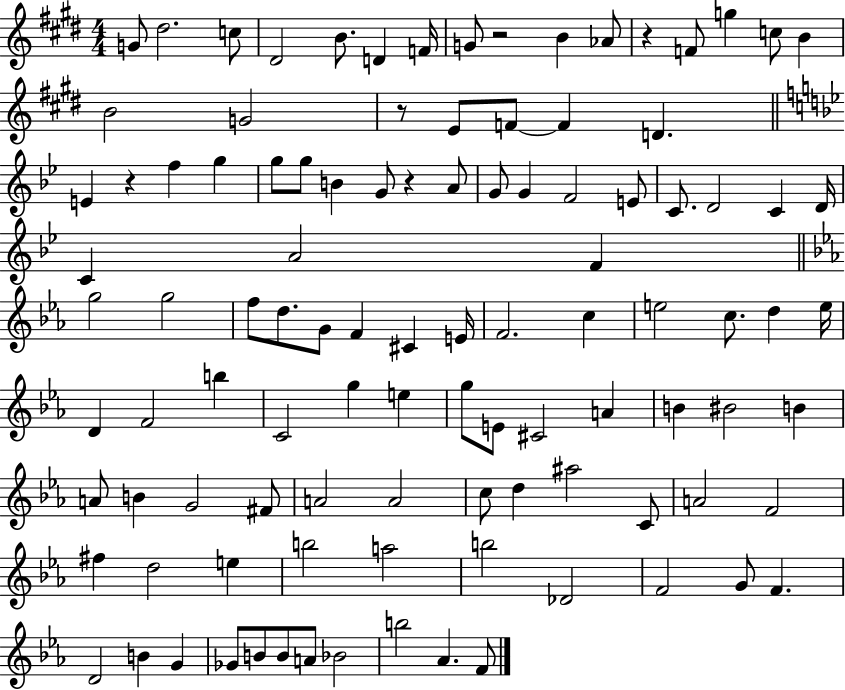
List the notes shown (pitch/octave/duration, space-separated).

G4/e D#5/h. C5/e D#4/h B4/e. D4/q F4/s G4/e R/h B4/q Ab4/e R/q F4/e G5/q C5/e B4/q B4/h G4/h R/e E4/e F4/e F4/q D4/q. E4/q R/q F5/q G5/q G5/e G5/e B4/q G4/e R/q A4/e G4/e G4/q F4/h E4/e C4/e. D4/h C4/q D4/s C4/q A4/h F4/q G5/h G5/h F5/e D5/e. G4/e F4/q C#4/q E4/s F4/h. C5/q E5/h C5/e. D5/q E5/s D4/q F4/h B5/q C4/h G5/q E5/q G5/e E4/e C#4/h A4/q B4/q B#4/h B4/q A4/e B4/q G4/h F#4/e A4/h A4/h C5/e D5/q A#5/h C4/e A4/h F4/h F#5/q D5/h E5/q B5/h A5/h B5/h Db4/h F4/h G4/e F4/q. D4/h B4/q G4/q Gb4/e B4/e B4/e A4/e Bb4/h B5/h Ab4/q. F4/e